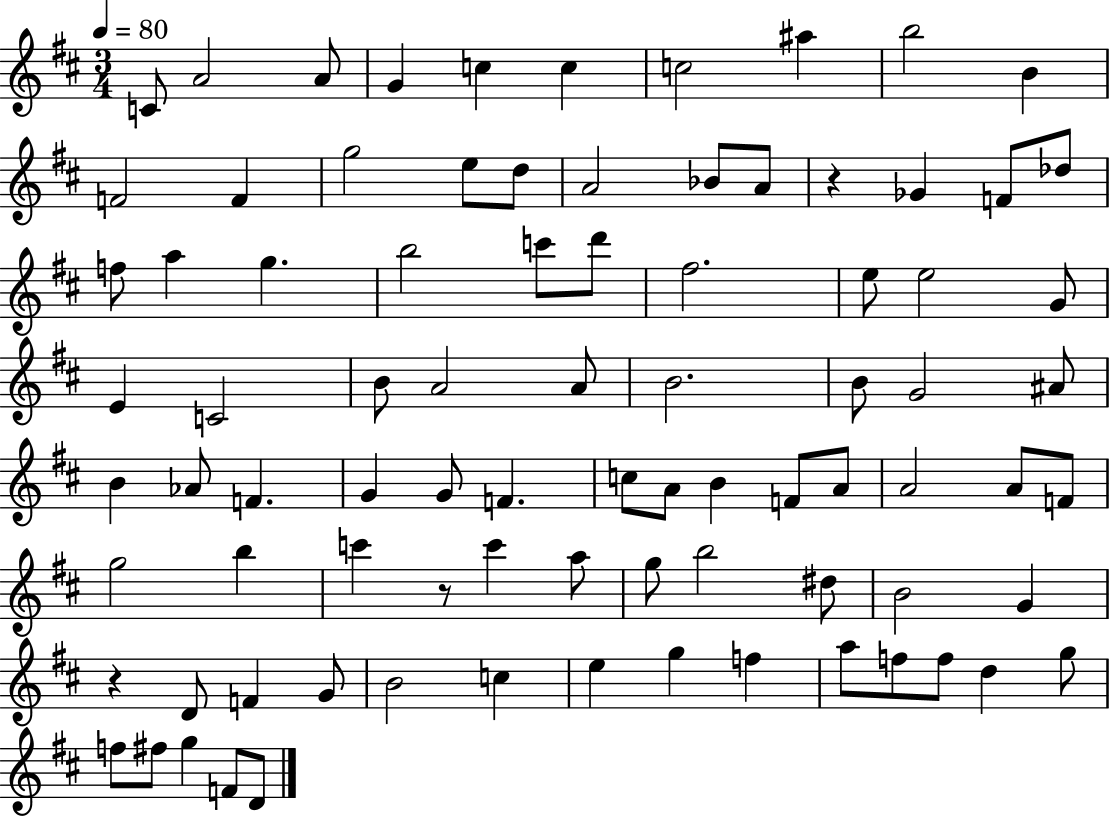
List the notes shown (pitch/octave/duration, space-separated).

C4/e A4/h A4/e G4/q C5/q C5/q C5/h A#5/q B5/h B4/q F4/h F4/q G5/h E5/e D5/e A4/h Bb4/e A4/e R/q Gb4/q F4/e Db5/e F5/e A5/q G5/q. B5/h C6/e D6/e F#5/h. E5/e E5/h G4/e E4/q C4/h B4/e A4/h A4/e B4/h. B4/e G4/h A#4/e B4/q Ab4/e F4/q. G4/q G4/e F4/q. C5/e A4/e B4/q F4/e A4/e A4/h A4/e F4/e G5/h B5/q C6/q R/e C6/q A5/e G5/e B5/h D#5/e B4/h G4/q R/q D4/e F4/q G4/e B4/h C5/q E5/q G5/q F5/q A5/e F5/e F5/e D5/q G5/e F5/e F#5/e G5/q F4/e D4/e